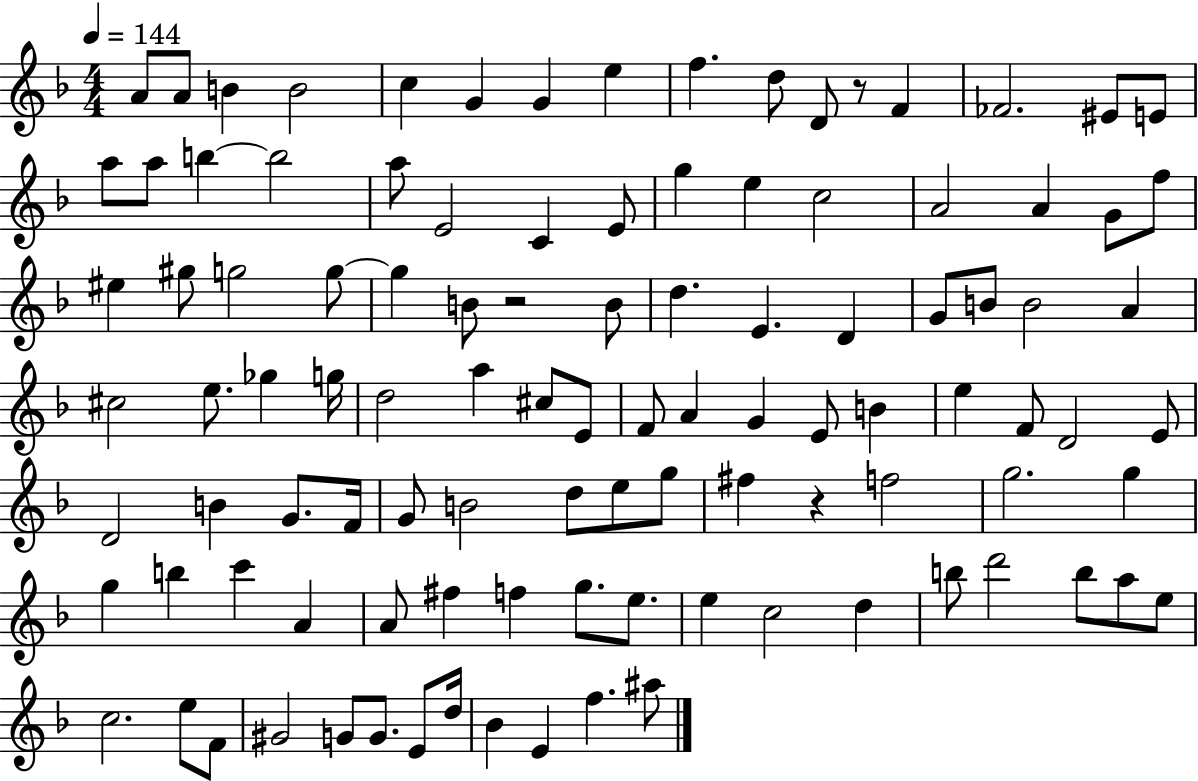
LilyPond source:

{
  \clef treble
  \numericTimeSignature
  \time 4/4
  \key f \major
  \tempo 4 = 144
  a'8 a'8 b'4 b'2 | c''4 g'4 g'4 e''4 | f''4. d''8 d'8 r8 f'4 | fes'2. eis'8 e'8 | \break a''8 a''8 b''4~ b''2 | a''8 e'2 c'4 e'8 | g''4 e''4 c''2 | a'2 a'4 g'8 f''8 | \break eis''4 gis''8 g''2 g''8~ | g''4 b'8 r2 b'8 | d''4. e'4. d'4 | g'8 b'8 b'2 a'4 | \break cis''2 e''8. ges''4 g''16 | d''2 a''4 cis''8 e'8 | f'8 a'4 g'4 e'8 b'4 | e''4 f'8 d'2 e'8 | \break d'2 b'4 g'8. f'16 | g'8 b'2 d''8 e''8 g''8 | fis''4 r4 f''2 | g''2. g''4 | \break g''4 b''4 c'''4 a'4 | a'8 fis''4 f''4 g''8. e''8. | e''4 c''2 d''4 | b''8 d'''2 b''8 a''8 e''8 | \break c''2. e''8 f'8 | gis'2 g'8 g'8. e'8 d''16 | bes'4 e'4 f''4. ais''8 | \bar "|."
}